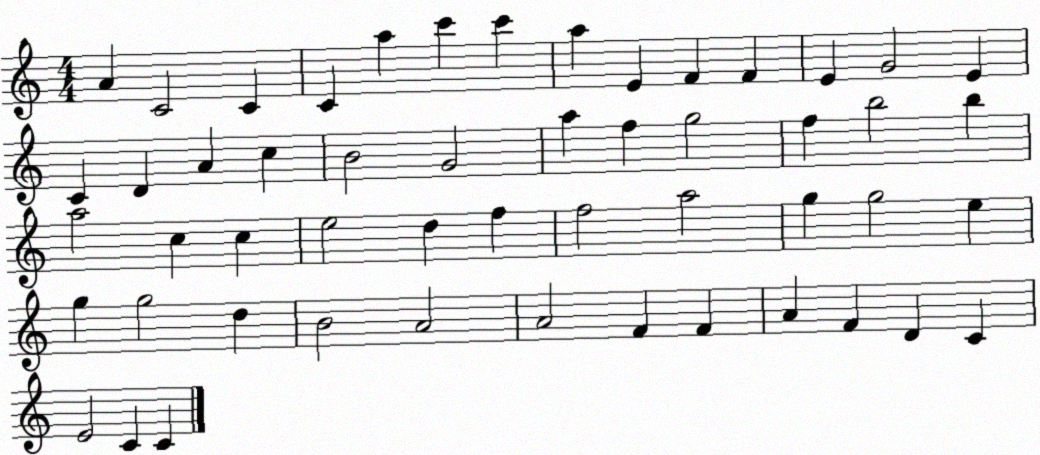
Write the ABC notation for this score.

X:1
T:
M:4/4
L:1/8
K:C
A2 C4 C2 | C2 a2 c'2 c'2 | a2 E2 F2 F2 | E2 G4 E2 |
C2 D2 A2 c2 | B4 G4 | a2 f2 g4 | f2 b4 b2 |
a4 c2 c2 | e4 d2 f2 | f4 a4 | g2 g4 e2 |
g2 g4 d2 | B4 A4 | A4 F2 F2 | A2 F2 D2 C2 |
E4 C2 C2 |]